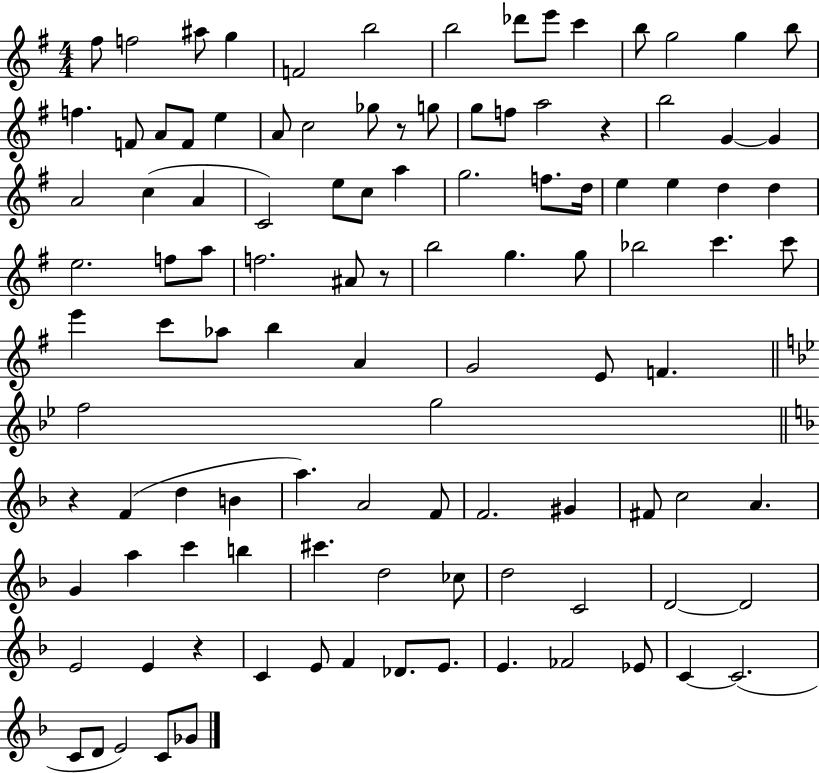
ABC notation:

X:1
T:
M:4/4
L:1/8
K:G
f =f4 ^a g2 | =F4 b4 | b4 _d' e' c'2 | b g4 g2 b |
=f3 =F A =F e2 | A c4 _g z =g | g =f a4 z2 | b4 G2- G2 |
A4 (c2 A2 | C4) e c a2 | g6 =f3/2 d/2 | e2 e2 d2 d2 |
e6 =f a | =f6 ^A z | b4 g3 g | _b4 c'3 c' |
e'2 c' _a b2 =A2 | G4 E =F3 ||
K:Gm
f4 g4 ||
K:F
z2 (F2 d2 =B2 | a3) A4 F | F6 ^G2 | ^F c4 A3 |
G2 a2 c'2 =b2 | ^c'3 d4 _c | d4 C4 | D4- D4 |
E4 E2 z2 | C2 E F2 _D3/2 E3/2 | E3 _F4 _E | C2- (C6 |
C D E4) C _G |]